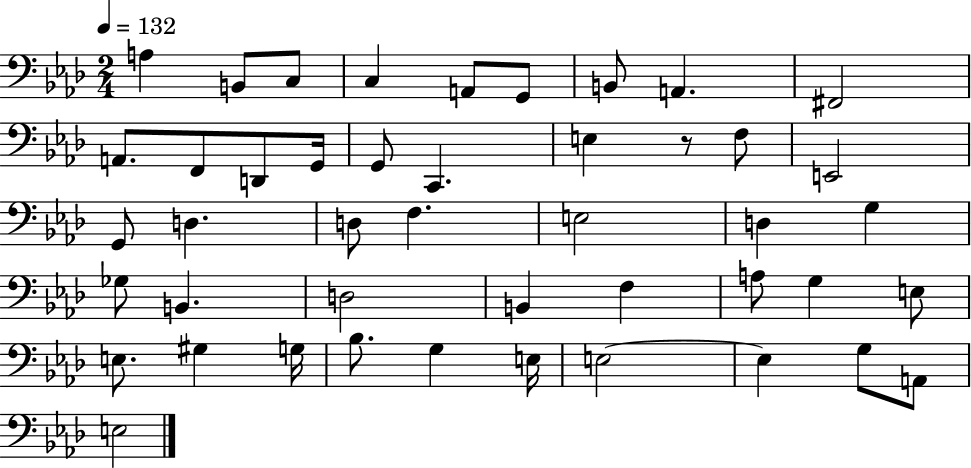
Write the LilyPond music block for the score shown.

{
  \clef bass
  \numericTimeSignature
  \time 2/4
  \key aes \major
  \tempo 4 = 132
  a4 b,8 c8 | c4 a,8 g,8 | b,8 a,4. | fis,2 | \break a,8. f,8 d,8 g,16 | g,8 c,4. | e4 r8 f8 | e,2 | \break g,8 d4. | d8 f4. | e2 | d4 g4 | \break ges8 b,4. | d2 | b,4 f4 | a8 g4 e8 | \break e8. gis4 g16 | bes8. g4 e16 | e2~ | e4 g8 a,8 | \break e2 | \bar "|."
}